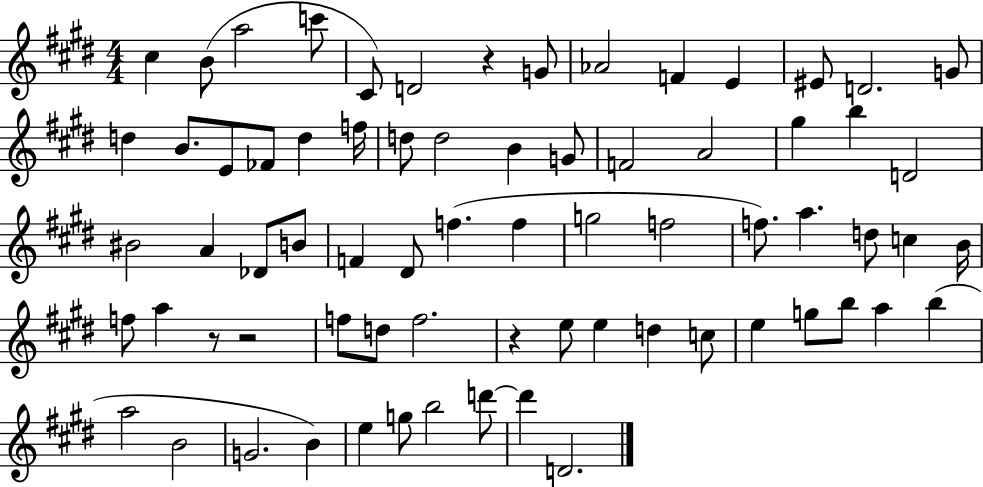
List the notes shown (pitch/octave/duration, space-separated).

C#5/q B4/e A5/h C6/e C#4/e D4/h R/q G4/e Ab4/h F4/q E4/q E#4/e D4/h. G4/e D5/q B4/e. E4/e Fb4/e D5/q F5/s D5/e D5/h B4/q G4/e F4/h A4/h G#5/q B5/q D4/h B#4/h A4/q Db4/e B4/e F4/q D#4/e F5/q. F5/q G5/h F5/h F5/e. A5/q. D5/e C5/q B4/s F5/e A5/q R/e R/h F5/e D5/e F5/h. R/q E5/e E5/q D5/q C5/e E5/q G5/e B5/e A5/q B5/q A5/h B4/h G4/h. B4/q E5/q G5/e B5/h D6/e D6/q D4/h.